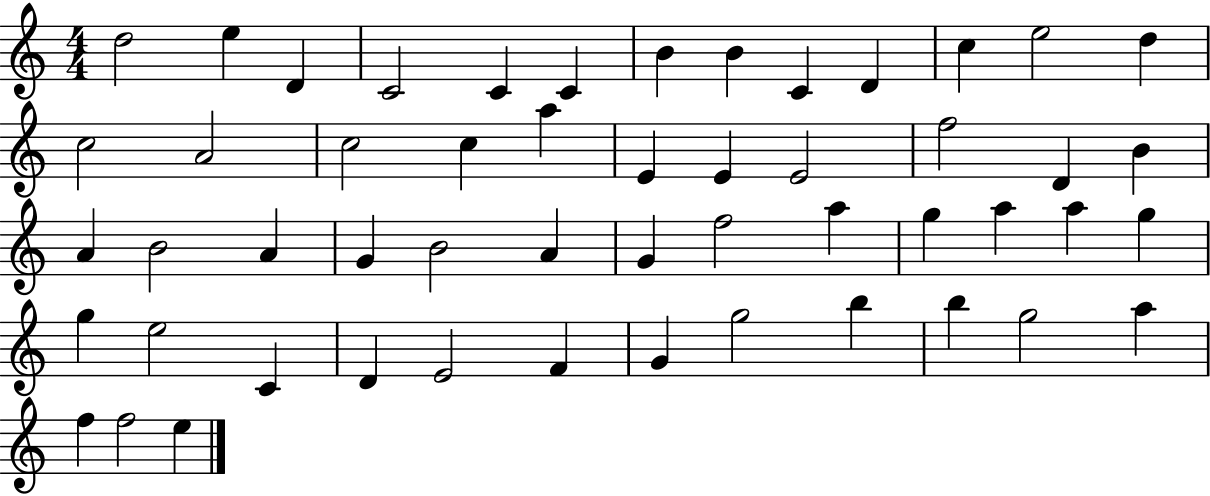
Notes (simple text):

D5/h E5/q D4/q C4/h C4/q C4/q B4/q B4/q C4/q D4/q C5/q E5/h D5/q C5/h A4/h C5/h C5/q A5/q E4/q E4/q E4/h F5/h D4/q B4/q A4/q B4/h A4/q G4/q B4/h A4/q G4/q F5/h A5/q G5/q A5/q A5/q G5/q G5/q E5/h C4/q D4/q E4/h F4/q G4/q G5/h B5/q B5/q G5/h A5/q F5/q F5/h E5/q